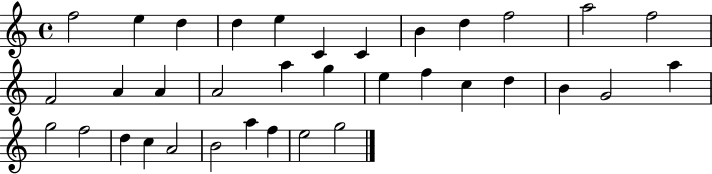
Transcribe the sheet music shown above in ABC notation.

X:1
T:
M:C
L:1/8
K:C
f4 e2 d2 | d2 e2 C2 C2 | B2 d2 f4 | a4 f4 |
F4 A2 A2 | A4 a2 g2 | e2 f2 c2 d2 | B2 G4 a2 |
g4 f4 | d2 c2 A4 | B4 a2 f2 | e4 g4 |]